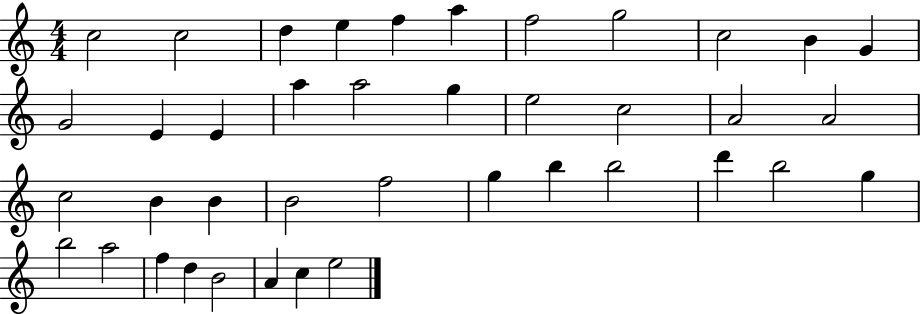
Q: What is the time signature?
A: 4/4